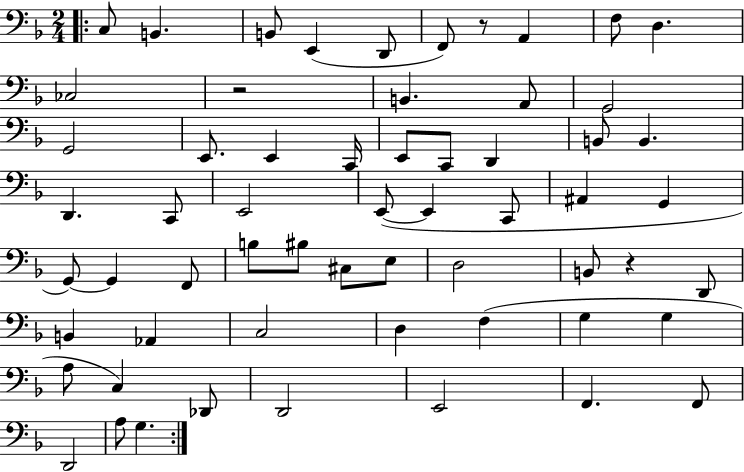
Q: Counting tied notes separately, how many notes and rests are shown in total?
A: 60